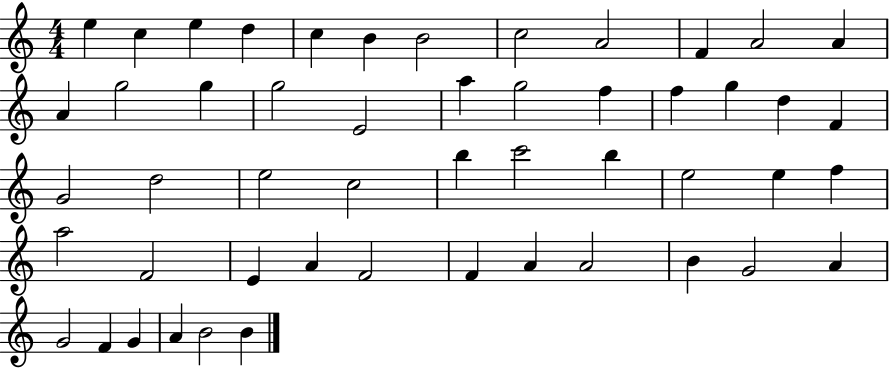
E5/q C5/q E5/q D5/q C5/q B4/q B4/h C5/h A4/h F4/q A4/h A4/q A4/q G5/h G5/q G5/h E4/h A5/q G5/h F5/q F5/q G5/q D5/q F4/q G4/h D5/h E5/h C5/h B5/q C6/h B5/q E5/h E5/q F5/q A5/h F4/h E4/q A4/q F4/h F4/q A4/q A4/h B4/q G4/h A4/q G4/h F4/q G4/q A4/q B4/h B4/q